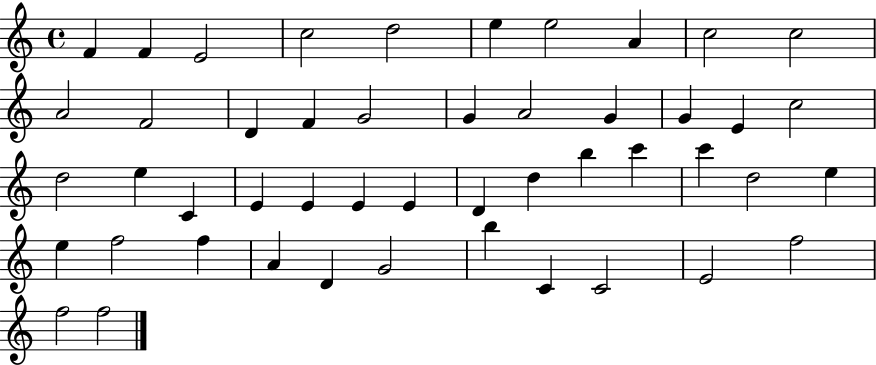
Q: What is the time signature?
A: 4/4